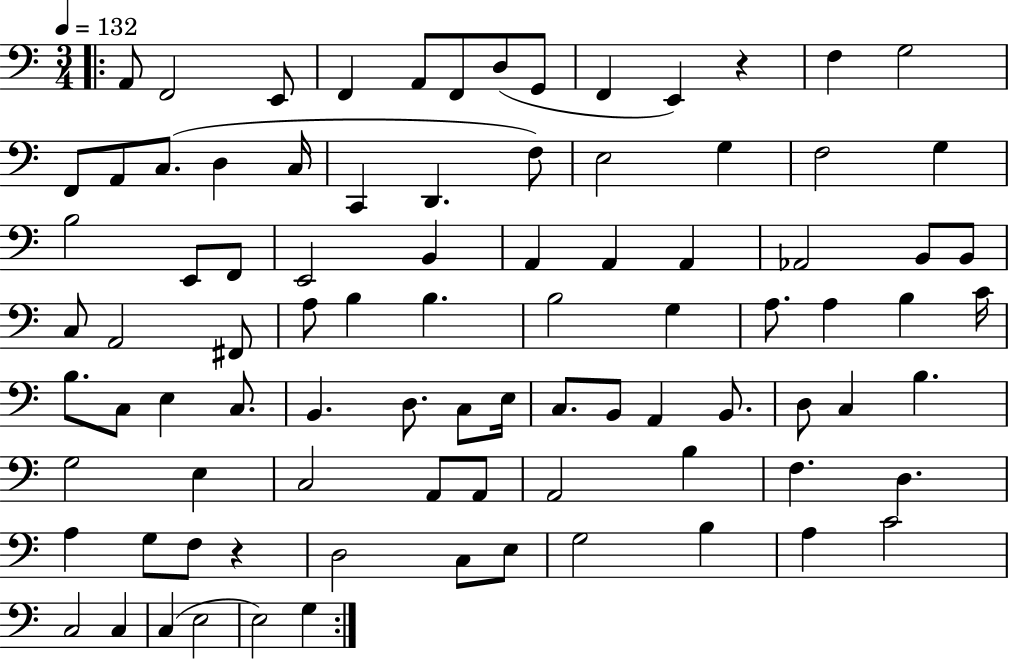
X:1
T:
M:3/4
L:1/8
Q:1/4=132
K:C clef=bass
|: A,, F,,4 E,, | F,,2 A,, F,, (D, G,, | F,,2 E,,2) z2 | F,2 G,4 |
F,, A,, (C,3/2 D,2 C,/2 | C,,2 D,,3 F,) | E,4 G,2 | F,4 G,2 |
B,4 E,, F,, | E,,4 B,,2 | A,,2 A,,2 A,,2 | _A,,4 B,, B,, |
C, A,,4 ^F,, | A, B,2 B,3 | B,4 G,2 | A,3/2 A,2 B,2 C/2 |
B,3/2 C, E,2 C,3/2 | B,,3 D,3/2 C, E,/2 | C,3/2 B,, A,,2 B,,3/2 | D, C,2 B,3 |
G,4 E,2 | C,4 A,, A,, | A,,4 B,2 | F,3 D,3 |
A,2 G, F, z2 | D,4 C, E, | G,4 B,2 | A,2 C4 |
C,4 C,2 | (C,2 E,4 | E,4) G,2 :|